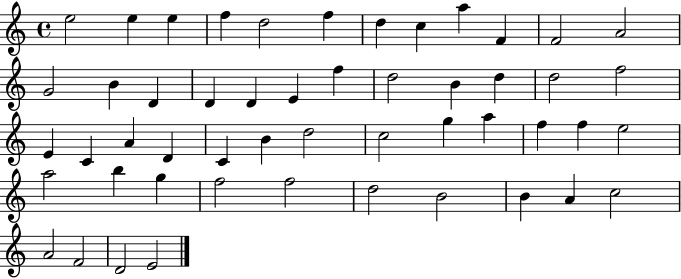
E5/h E5/q E5/q F5/q D5/h F5/q D5/q C5/q A5/q F4/q F4/h A4/h G4/h B4/q D4/q D4/q D4/q E4/q F5/q D5/h B4/q D5/q D5/h F5/h E4/q C4/q A4/q D4/q C4/q B4/q D5/h C5/h G5/q A5/q F5/q F5/q E5/h A5/h B5/q G5/q F5/h F5/h D5/h B4/h B4/q A4/q C5/h A4/h F4/h D4/h E4/h